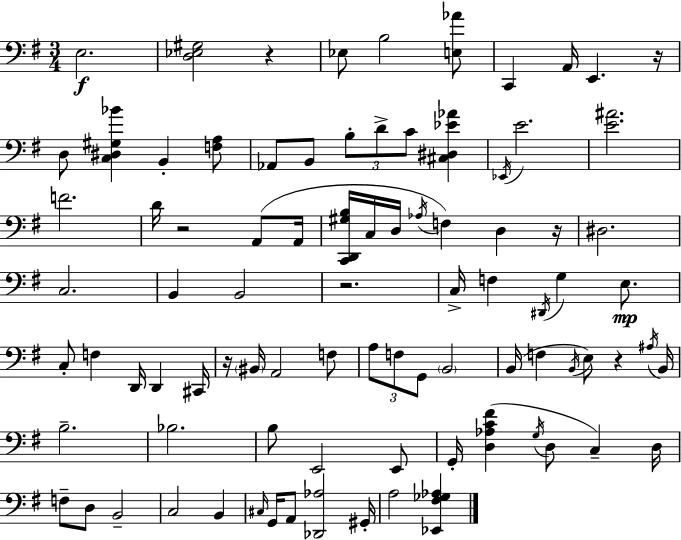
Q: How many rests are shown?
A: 7